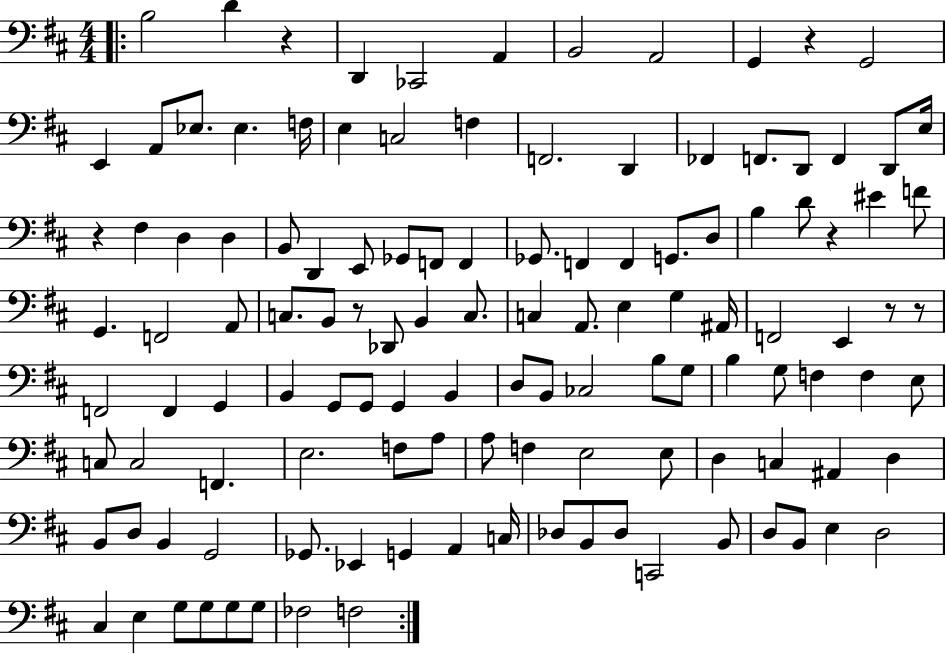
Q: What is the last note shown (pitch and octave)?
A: F3